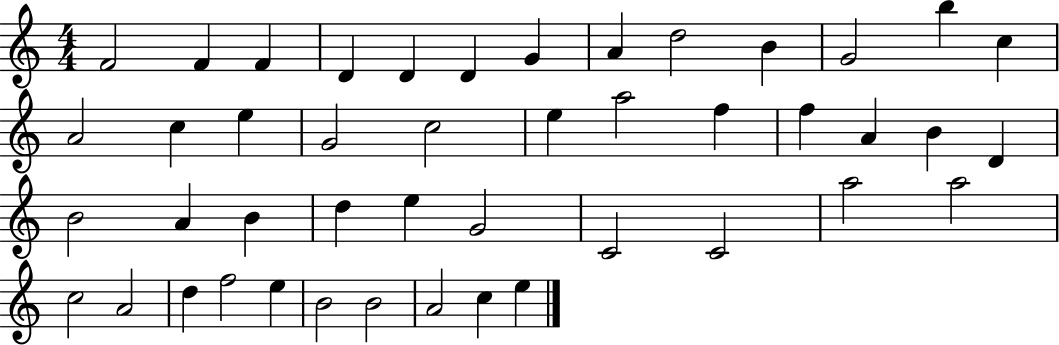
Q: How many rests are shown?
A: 0